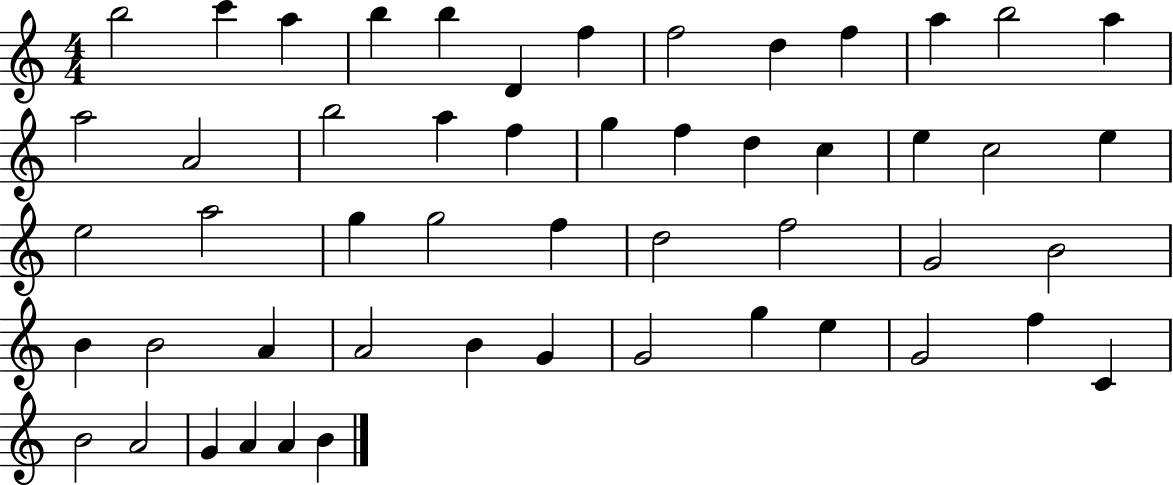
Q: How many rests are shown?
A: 0